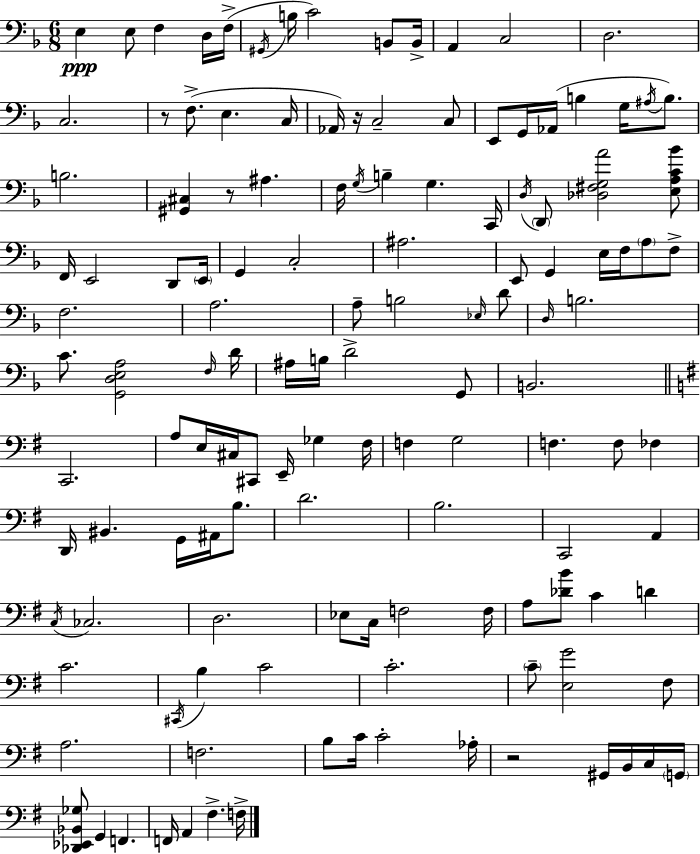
{
  \clef bass
  \numericTimeSignature
  \time 6/8
  \key f \major
  e4\ppp e8 f4 d16 f16->( | \acciaccatura { gis,16 } b16 c'2) b,8 b,16-> | a,4 c2 | d2. | \break c2. | r8 f8.->( e4. c16 | aes,16) r16 c2-- c8 | e,8 g,16 aes,16( b4 g16 \acciaccatura { ais16 }) b8. | \break b2. | <gis, cis>4 r8 ais4. | f16 \acciaccatura { g16 } b4-- g4. c,16 | \acciaccatura { d16 } \parenthesize d,8 <des fis g a'>2 <e a c' bes'>8 | \break f,16 e,2 d,8 \parenthesize e,16 | g,4 c2-. | ais2. | e,8 g,4 e16 f16 \parenthesize a8 f8-> | \break f2. | a2. | a8-- b2 \grace { ees16 } d'8 | \grace { d16 } b2. | \break c'8. <g, d e a>2 \grace { f16 } d'16 | ais16 b16 d'2-> g,8 | b,2. | \bar "||" \break \key g \major c,2. | a8 e16 cis16 cis,8 e,16-- ges4 fis16 | f4 g2 | f4. f8 fes4 | \break d,16 bis,4. g,16 ais,16 b8. | d'2. | b2. | c,2 a,4 | \break \acciaccatura { c16 } ces2. | d2. | ees8 c16 f2 f16 | a8 <des' b'>8 c'4 d'4 | \break c'2. | \acciaccatura { cis,16 } b4 c'2 | c'2.-. | \parenthesize c'8-- <e g'>2 fis8 | \break a2. | f2. | b8 c'16 c'2-. aes16-. | r2 gis,16 b,16 c16 \parenthesize g,16 | \break <des, ees, bes, ges>8 g,4 f,4. | f,16 a,4 fis4.-> f16-> | \bar "|."
}